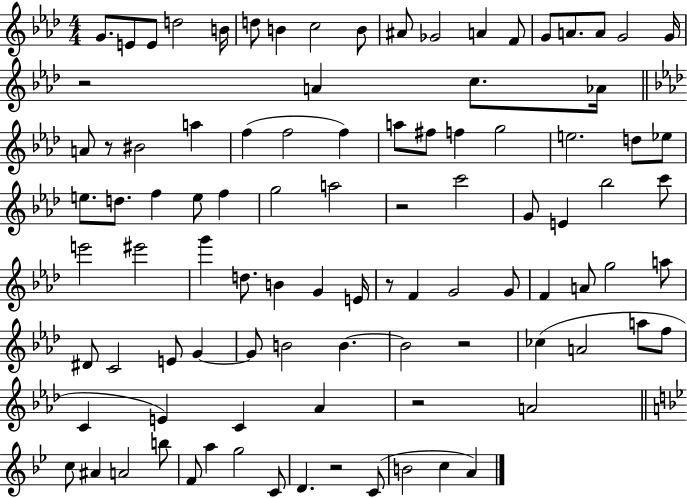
{
  \clef treble
  \numericTimeSignature
  \time 4/4
  \key aes \major
  g'8. e'8 e'8 d''2 b'16 | d''8 b'4 c''2 b'8 | ais'8 ges'2 a'4 f'8 | g'8 a'8. a'8 g'2 g'16 | \break r2 a'4 c''8. aes'16 | \bar "||" \break \key aes \major a'8 r8 bis'2 a''4 | f''4( f''2 f''4) | a''8 fis''8 f''4 g''2 | e''2. d''8 ees''8 | \break e''8. d''8. f''4 e''8 f''4 | g''2 a''2 | r2 c'''2 | g'8 e'4 bes''2 c'''8 | \break e'''2 eis'''2 | g'''4 d''8. b'4 g'4 e'16 | r8 f'4 g'2 g'8 | f'4 a'8 g''2 a''8 | \break dis'8 c'2 e'8 g'4~ | g'8 b'2 b'4.~ | b'2 r2 | ces''4( a'2 a''8 f''8 | \break c'4 e'4) c'4 aes'4 | r2 a'2 | \bar "||" \break \key g \minor c''8 ais'4 a'2 b''8 | f'8 a''4 g''2 c'8 | d'4. r2 c'8( | b'2 c''4 a'4) | \break \bar "|."
}